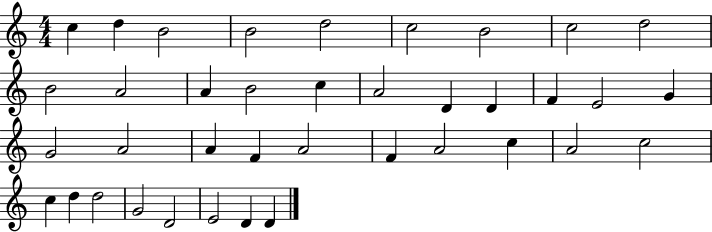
{
  \clef treble
  \numericTimeSignature
  \time 4/4
  \key c \major
  c''4 d''4 b'2 | b'2 d''2 | c''2 b'2 | c''2 d''2 | \break b'2 a'2 | a'4 b'2 c''4 | a'2 d'4 d'4 | f'4 e'2 g'4 | \break g'2 a'2 | a'4 f'4 a'2 | f'4 a'2 c''4 | a'2 c''2 | \break c''4 d''4 d''2 | g'2 d'2 | e'2 d'4 d'4 | \bar "|."
}